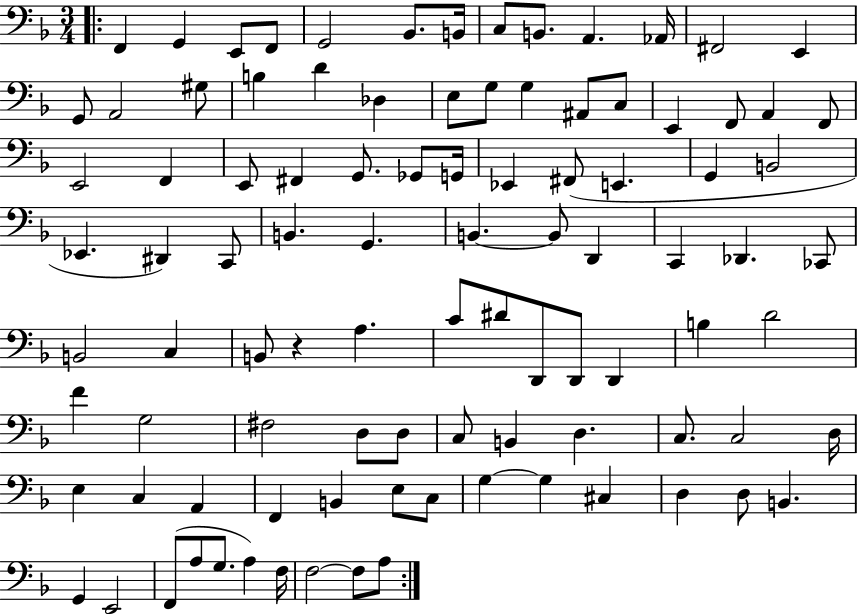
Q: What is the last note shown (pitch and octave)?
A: A3